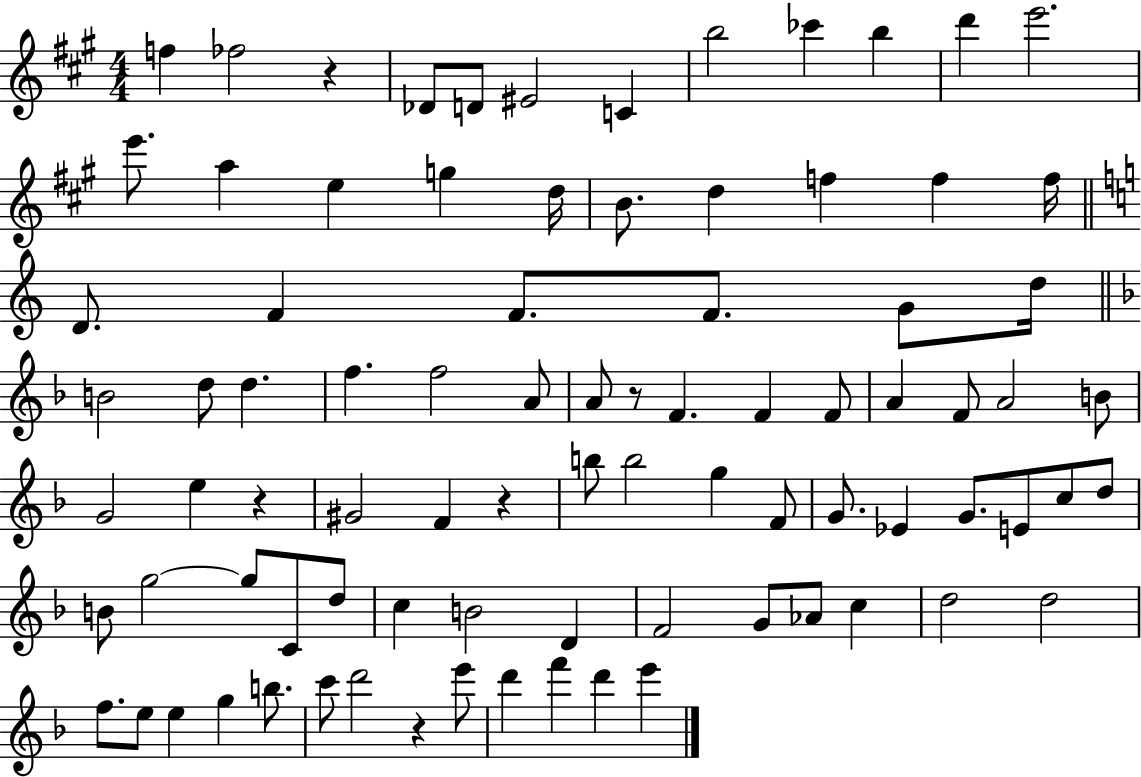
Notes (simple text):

F5/q Fb5/h R/q Db4/e D4/e E#4/h C4/q B5/h Cb6/q B5/q D6/q E6/h. E6/e. A5/q E5/q G5/q D5/s B4/e. D5/q F5/q F5/q F5/s D4/e. F4/q F4/e. F4/e. G4/e D5/s B4/h D5/e D5/q. F5/q. F5/h A4/e A4/e R/e F4/q. F4/q F4/e A4/q F4/e A4/h B4/e G4/h E5/q R/q G#4/h F4/q R/q B5/e B5/h G5/q F4/e G4/e. Eb4/q G4/e. E4/e C5/e D5/e B4/e G5/h G5/e C4/e D5/e C5/q B4/h D4/q F4/h G4/e Ab4/e C5/q D5/h D5/h F5/e. E5/e E5/q G5/q B5/e. C6/e D6/h R/q E6/e D6/q F6/q D6/q E6/q